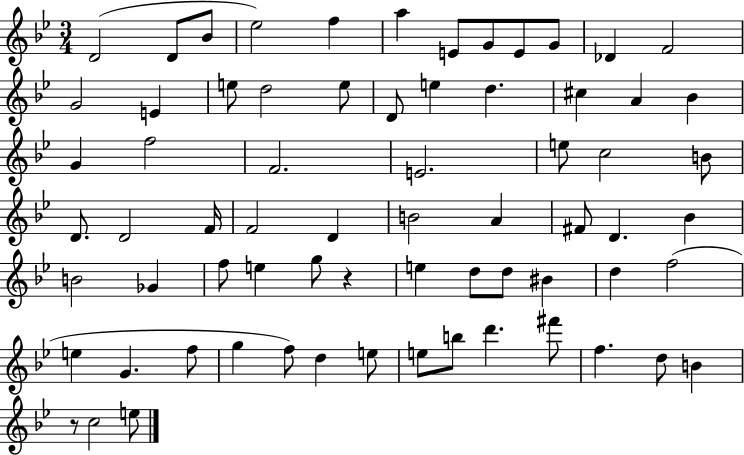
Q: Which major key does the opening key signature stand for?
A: Bb major